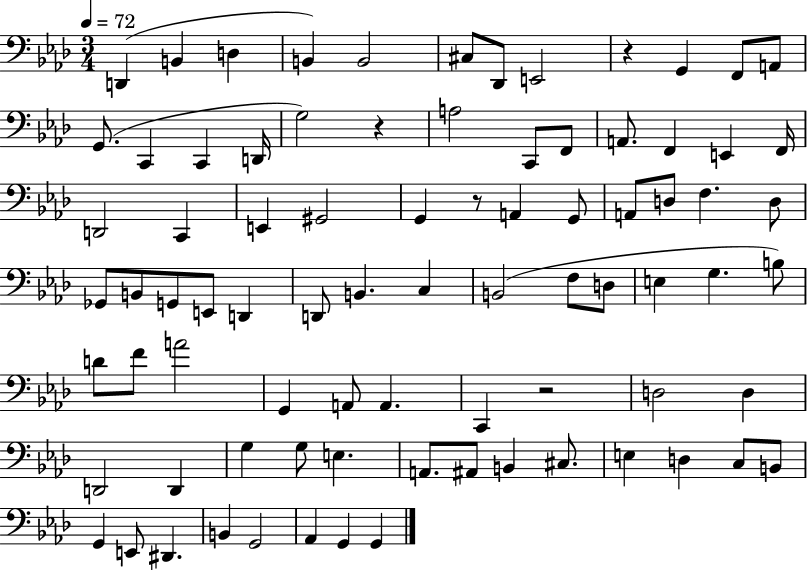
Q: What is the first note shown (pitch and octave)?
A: D2